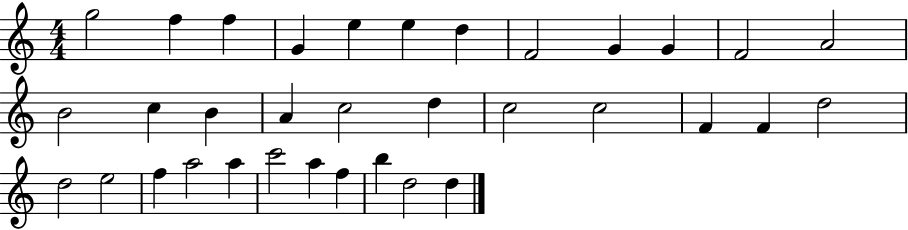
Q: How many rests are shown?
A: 0